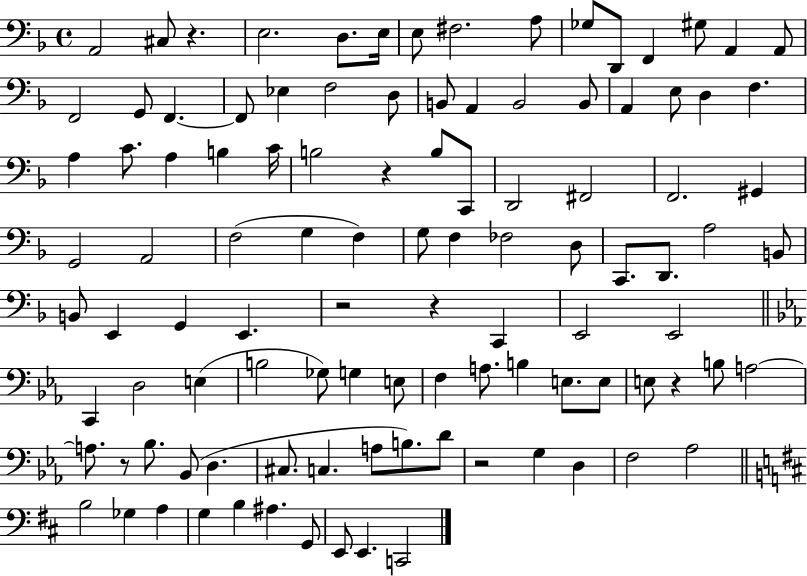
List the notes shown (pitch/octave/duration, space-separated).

A2/h C#3/e R/q. E3/h. D3/e. E3/s E3/e F#3/h. A3/e Gb3/e D2/e F2/q G#3/e A2/q A2/e F2/h G2/e F2/q. F2/e Eb3/q F3/h D3/e B2/e A2/q B2/h B2/e A2/q E3/e D3/q F3/q. A3/q C4/e. A3/q B3/q C4/s B3/h R/q B3/e C2/e D2/h F#2/h F2/h. G#2/q G2/h A2/h F3/h G3/q F3/q G3/e F3/q Fb3/h D3/e C2/e. D2/e. A3/h B2/e B2/e E2/q G2/q E2/q. R/h R/q C2/q E2/h E2/h C2/q D3/h E3/q B3/h Gb3/e G3/q E3/e F3/q A3/e. B3/q E3/e. E3/e E3/e R/q B3/e A3/h A3/e. R/e Bb3/e. Bb2/e D3/q. C#3/e. C3/q. A3/e B3/e. D4/e R/h G3/q D3/q F3/h Ab3/h B3/h Gb3/q A3/q G3/q B3/q A#3/q. G2/e E2/e E2/q. C2/h